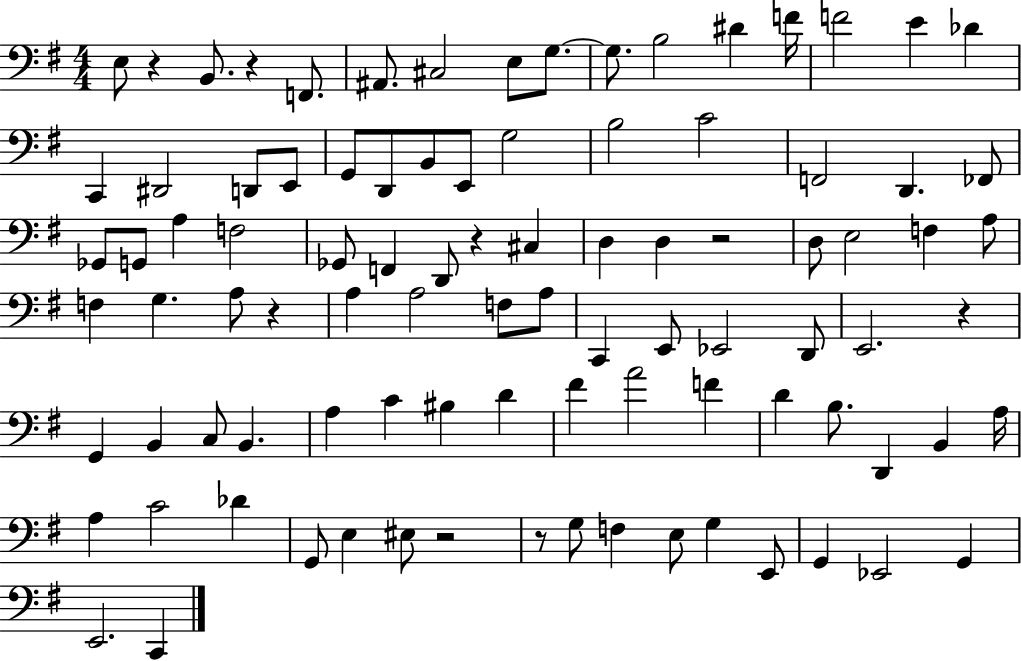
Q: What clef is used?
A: bass